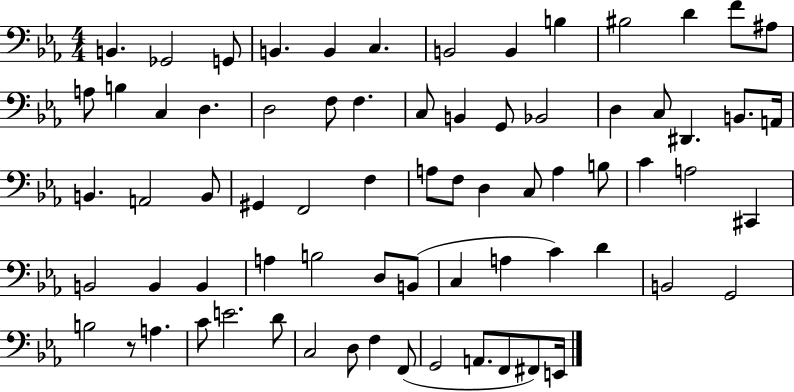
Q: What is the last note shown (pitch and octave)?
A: E2